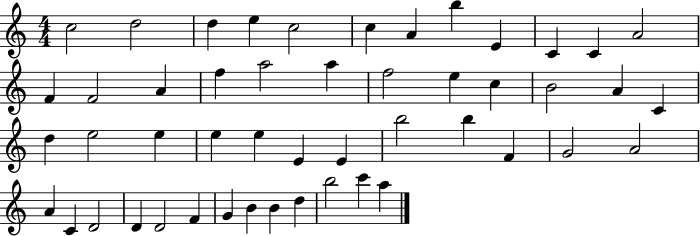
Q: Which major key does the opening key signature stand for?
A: C major